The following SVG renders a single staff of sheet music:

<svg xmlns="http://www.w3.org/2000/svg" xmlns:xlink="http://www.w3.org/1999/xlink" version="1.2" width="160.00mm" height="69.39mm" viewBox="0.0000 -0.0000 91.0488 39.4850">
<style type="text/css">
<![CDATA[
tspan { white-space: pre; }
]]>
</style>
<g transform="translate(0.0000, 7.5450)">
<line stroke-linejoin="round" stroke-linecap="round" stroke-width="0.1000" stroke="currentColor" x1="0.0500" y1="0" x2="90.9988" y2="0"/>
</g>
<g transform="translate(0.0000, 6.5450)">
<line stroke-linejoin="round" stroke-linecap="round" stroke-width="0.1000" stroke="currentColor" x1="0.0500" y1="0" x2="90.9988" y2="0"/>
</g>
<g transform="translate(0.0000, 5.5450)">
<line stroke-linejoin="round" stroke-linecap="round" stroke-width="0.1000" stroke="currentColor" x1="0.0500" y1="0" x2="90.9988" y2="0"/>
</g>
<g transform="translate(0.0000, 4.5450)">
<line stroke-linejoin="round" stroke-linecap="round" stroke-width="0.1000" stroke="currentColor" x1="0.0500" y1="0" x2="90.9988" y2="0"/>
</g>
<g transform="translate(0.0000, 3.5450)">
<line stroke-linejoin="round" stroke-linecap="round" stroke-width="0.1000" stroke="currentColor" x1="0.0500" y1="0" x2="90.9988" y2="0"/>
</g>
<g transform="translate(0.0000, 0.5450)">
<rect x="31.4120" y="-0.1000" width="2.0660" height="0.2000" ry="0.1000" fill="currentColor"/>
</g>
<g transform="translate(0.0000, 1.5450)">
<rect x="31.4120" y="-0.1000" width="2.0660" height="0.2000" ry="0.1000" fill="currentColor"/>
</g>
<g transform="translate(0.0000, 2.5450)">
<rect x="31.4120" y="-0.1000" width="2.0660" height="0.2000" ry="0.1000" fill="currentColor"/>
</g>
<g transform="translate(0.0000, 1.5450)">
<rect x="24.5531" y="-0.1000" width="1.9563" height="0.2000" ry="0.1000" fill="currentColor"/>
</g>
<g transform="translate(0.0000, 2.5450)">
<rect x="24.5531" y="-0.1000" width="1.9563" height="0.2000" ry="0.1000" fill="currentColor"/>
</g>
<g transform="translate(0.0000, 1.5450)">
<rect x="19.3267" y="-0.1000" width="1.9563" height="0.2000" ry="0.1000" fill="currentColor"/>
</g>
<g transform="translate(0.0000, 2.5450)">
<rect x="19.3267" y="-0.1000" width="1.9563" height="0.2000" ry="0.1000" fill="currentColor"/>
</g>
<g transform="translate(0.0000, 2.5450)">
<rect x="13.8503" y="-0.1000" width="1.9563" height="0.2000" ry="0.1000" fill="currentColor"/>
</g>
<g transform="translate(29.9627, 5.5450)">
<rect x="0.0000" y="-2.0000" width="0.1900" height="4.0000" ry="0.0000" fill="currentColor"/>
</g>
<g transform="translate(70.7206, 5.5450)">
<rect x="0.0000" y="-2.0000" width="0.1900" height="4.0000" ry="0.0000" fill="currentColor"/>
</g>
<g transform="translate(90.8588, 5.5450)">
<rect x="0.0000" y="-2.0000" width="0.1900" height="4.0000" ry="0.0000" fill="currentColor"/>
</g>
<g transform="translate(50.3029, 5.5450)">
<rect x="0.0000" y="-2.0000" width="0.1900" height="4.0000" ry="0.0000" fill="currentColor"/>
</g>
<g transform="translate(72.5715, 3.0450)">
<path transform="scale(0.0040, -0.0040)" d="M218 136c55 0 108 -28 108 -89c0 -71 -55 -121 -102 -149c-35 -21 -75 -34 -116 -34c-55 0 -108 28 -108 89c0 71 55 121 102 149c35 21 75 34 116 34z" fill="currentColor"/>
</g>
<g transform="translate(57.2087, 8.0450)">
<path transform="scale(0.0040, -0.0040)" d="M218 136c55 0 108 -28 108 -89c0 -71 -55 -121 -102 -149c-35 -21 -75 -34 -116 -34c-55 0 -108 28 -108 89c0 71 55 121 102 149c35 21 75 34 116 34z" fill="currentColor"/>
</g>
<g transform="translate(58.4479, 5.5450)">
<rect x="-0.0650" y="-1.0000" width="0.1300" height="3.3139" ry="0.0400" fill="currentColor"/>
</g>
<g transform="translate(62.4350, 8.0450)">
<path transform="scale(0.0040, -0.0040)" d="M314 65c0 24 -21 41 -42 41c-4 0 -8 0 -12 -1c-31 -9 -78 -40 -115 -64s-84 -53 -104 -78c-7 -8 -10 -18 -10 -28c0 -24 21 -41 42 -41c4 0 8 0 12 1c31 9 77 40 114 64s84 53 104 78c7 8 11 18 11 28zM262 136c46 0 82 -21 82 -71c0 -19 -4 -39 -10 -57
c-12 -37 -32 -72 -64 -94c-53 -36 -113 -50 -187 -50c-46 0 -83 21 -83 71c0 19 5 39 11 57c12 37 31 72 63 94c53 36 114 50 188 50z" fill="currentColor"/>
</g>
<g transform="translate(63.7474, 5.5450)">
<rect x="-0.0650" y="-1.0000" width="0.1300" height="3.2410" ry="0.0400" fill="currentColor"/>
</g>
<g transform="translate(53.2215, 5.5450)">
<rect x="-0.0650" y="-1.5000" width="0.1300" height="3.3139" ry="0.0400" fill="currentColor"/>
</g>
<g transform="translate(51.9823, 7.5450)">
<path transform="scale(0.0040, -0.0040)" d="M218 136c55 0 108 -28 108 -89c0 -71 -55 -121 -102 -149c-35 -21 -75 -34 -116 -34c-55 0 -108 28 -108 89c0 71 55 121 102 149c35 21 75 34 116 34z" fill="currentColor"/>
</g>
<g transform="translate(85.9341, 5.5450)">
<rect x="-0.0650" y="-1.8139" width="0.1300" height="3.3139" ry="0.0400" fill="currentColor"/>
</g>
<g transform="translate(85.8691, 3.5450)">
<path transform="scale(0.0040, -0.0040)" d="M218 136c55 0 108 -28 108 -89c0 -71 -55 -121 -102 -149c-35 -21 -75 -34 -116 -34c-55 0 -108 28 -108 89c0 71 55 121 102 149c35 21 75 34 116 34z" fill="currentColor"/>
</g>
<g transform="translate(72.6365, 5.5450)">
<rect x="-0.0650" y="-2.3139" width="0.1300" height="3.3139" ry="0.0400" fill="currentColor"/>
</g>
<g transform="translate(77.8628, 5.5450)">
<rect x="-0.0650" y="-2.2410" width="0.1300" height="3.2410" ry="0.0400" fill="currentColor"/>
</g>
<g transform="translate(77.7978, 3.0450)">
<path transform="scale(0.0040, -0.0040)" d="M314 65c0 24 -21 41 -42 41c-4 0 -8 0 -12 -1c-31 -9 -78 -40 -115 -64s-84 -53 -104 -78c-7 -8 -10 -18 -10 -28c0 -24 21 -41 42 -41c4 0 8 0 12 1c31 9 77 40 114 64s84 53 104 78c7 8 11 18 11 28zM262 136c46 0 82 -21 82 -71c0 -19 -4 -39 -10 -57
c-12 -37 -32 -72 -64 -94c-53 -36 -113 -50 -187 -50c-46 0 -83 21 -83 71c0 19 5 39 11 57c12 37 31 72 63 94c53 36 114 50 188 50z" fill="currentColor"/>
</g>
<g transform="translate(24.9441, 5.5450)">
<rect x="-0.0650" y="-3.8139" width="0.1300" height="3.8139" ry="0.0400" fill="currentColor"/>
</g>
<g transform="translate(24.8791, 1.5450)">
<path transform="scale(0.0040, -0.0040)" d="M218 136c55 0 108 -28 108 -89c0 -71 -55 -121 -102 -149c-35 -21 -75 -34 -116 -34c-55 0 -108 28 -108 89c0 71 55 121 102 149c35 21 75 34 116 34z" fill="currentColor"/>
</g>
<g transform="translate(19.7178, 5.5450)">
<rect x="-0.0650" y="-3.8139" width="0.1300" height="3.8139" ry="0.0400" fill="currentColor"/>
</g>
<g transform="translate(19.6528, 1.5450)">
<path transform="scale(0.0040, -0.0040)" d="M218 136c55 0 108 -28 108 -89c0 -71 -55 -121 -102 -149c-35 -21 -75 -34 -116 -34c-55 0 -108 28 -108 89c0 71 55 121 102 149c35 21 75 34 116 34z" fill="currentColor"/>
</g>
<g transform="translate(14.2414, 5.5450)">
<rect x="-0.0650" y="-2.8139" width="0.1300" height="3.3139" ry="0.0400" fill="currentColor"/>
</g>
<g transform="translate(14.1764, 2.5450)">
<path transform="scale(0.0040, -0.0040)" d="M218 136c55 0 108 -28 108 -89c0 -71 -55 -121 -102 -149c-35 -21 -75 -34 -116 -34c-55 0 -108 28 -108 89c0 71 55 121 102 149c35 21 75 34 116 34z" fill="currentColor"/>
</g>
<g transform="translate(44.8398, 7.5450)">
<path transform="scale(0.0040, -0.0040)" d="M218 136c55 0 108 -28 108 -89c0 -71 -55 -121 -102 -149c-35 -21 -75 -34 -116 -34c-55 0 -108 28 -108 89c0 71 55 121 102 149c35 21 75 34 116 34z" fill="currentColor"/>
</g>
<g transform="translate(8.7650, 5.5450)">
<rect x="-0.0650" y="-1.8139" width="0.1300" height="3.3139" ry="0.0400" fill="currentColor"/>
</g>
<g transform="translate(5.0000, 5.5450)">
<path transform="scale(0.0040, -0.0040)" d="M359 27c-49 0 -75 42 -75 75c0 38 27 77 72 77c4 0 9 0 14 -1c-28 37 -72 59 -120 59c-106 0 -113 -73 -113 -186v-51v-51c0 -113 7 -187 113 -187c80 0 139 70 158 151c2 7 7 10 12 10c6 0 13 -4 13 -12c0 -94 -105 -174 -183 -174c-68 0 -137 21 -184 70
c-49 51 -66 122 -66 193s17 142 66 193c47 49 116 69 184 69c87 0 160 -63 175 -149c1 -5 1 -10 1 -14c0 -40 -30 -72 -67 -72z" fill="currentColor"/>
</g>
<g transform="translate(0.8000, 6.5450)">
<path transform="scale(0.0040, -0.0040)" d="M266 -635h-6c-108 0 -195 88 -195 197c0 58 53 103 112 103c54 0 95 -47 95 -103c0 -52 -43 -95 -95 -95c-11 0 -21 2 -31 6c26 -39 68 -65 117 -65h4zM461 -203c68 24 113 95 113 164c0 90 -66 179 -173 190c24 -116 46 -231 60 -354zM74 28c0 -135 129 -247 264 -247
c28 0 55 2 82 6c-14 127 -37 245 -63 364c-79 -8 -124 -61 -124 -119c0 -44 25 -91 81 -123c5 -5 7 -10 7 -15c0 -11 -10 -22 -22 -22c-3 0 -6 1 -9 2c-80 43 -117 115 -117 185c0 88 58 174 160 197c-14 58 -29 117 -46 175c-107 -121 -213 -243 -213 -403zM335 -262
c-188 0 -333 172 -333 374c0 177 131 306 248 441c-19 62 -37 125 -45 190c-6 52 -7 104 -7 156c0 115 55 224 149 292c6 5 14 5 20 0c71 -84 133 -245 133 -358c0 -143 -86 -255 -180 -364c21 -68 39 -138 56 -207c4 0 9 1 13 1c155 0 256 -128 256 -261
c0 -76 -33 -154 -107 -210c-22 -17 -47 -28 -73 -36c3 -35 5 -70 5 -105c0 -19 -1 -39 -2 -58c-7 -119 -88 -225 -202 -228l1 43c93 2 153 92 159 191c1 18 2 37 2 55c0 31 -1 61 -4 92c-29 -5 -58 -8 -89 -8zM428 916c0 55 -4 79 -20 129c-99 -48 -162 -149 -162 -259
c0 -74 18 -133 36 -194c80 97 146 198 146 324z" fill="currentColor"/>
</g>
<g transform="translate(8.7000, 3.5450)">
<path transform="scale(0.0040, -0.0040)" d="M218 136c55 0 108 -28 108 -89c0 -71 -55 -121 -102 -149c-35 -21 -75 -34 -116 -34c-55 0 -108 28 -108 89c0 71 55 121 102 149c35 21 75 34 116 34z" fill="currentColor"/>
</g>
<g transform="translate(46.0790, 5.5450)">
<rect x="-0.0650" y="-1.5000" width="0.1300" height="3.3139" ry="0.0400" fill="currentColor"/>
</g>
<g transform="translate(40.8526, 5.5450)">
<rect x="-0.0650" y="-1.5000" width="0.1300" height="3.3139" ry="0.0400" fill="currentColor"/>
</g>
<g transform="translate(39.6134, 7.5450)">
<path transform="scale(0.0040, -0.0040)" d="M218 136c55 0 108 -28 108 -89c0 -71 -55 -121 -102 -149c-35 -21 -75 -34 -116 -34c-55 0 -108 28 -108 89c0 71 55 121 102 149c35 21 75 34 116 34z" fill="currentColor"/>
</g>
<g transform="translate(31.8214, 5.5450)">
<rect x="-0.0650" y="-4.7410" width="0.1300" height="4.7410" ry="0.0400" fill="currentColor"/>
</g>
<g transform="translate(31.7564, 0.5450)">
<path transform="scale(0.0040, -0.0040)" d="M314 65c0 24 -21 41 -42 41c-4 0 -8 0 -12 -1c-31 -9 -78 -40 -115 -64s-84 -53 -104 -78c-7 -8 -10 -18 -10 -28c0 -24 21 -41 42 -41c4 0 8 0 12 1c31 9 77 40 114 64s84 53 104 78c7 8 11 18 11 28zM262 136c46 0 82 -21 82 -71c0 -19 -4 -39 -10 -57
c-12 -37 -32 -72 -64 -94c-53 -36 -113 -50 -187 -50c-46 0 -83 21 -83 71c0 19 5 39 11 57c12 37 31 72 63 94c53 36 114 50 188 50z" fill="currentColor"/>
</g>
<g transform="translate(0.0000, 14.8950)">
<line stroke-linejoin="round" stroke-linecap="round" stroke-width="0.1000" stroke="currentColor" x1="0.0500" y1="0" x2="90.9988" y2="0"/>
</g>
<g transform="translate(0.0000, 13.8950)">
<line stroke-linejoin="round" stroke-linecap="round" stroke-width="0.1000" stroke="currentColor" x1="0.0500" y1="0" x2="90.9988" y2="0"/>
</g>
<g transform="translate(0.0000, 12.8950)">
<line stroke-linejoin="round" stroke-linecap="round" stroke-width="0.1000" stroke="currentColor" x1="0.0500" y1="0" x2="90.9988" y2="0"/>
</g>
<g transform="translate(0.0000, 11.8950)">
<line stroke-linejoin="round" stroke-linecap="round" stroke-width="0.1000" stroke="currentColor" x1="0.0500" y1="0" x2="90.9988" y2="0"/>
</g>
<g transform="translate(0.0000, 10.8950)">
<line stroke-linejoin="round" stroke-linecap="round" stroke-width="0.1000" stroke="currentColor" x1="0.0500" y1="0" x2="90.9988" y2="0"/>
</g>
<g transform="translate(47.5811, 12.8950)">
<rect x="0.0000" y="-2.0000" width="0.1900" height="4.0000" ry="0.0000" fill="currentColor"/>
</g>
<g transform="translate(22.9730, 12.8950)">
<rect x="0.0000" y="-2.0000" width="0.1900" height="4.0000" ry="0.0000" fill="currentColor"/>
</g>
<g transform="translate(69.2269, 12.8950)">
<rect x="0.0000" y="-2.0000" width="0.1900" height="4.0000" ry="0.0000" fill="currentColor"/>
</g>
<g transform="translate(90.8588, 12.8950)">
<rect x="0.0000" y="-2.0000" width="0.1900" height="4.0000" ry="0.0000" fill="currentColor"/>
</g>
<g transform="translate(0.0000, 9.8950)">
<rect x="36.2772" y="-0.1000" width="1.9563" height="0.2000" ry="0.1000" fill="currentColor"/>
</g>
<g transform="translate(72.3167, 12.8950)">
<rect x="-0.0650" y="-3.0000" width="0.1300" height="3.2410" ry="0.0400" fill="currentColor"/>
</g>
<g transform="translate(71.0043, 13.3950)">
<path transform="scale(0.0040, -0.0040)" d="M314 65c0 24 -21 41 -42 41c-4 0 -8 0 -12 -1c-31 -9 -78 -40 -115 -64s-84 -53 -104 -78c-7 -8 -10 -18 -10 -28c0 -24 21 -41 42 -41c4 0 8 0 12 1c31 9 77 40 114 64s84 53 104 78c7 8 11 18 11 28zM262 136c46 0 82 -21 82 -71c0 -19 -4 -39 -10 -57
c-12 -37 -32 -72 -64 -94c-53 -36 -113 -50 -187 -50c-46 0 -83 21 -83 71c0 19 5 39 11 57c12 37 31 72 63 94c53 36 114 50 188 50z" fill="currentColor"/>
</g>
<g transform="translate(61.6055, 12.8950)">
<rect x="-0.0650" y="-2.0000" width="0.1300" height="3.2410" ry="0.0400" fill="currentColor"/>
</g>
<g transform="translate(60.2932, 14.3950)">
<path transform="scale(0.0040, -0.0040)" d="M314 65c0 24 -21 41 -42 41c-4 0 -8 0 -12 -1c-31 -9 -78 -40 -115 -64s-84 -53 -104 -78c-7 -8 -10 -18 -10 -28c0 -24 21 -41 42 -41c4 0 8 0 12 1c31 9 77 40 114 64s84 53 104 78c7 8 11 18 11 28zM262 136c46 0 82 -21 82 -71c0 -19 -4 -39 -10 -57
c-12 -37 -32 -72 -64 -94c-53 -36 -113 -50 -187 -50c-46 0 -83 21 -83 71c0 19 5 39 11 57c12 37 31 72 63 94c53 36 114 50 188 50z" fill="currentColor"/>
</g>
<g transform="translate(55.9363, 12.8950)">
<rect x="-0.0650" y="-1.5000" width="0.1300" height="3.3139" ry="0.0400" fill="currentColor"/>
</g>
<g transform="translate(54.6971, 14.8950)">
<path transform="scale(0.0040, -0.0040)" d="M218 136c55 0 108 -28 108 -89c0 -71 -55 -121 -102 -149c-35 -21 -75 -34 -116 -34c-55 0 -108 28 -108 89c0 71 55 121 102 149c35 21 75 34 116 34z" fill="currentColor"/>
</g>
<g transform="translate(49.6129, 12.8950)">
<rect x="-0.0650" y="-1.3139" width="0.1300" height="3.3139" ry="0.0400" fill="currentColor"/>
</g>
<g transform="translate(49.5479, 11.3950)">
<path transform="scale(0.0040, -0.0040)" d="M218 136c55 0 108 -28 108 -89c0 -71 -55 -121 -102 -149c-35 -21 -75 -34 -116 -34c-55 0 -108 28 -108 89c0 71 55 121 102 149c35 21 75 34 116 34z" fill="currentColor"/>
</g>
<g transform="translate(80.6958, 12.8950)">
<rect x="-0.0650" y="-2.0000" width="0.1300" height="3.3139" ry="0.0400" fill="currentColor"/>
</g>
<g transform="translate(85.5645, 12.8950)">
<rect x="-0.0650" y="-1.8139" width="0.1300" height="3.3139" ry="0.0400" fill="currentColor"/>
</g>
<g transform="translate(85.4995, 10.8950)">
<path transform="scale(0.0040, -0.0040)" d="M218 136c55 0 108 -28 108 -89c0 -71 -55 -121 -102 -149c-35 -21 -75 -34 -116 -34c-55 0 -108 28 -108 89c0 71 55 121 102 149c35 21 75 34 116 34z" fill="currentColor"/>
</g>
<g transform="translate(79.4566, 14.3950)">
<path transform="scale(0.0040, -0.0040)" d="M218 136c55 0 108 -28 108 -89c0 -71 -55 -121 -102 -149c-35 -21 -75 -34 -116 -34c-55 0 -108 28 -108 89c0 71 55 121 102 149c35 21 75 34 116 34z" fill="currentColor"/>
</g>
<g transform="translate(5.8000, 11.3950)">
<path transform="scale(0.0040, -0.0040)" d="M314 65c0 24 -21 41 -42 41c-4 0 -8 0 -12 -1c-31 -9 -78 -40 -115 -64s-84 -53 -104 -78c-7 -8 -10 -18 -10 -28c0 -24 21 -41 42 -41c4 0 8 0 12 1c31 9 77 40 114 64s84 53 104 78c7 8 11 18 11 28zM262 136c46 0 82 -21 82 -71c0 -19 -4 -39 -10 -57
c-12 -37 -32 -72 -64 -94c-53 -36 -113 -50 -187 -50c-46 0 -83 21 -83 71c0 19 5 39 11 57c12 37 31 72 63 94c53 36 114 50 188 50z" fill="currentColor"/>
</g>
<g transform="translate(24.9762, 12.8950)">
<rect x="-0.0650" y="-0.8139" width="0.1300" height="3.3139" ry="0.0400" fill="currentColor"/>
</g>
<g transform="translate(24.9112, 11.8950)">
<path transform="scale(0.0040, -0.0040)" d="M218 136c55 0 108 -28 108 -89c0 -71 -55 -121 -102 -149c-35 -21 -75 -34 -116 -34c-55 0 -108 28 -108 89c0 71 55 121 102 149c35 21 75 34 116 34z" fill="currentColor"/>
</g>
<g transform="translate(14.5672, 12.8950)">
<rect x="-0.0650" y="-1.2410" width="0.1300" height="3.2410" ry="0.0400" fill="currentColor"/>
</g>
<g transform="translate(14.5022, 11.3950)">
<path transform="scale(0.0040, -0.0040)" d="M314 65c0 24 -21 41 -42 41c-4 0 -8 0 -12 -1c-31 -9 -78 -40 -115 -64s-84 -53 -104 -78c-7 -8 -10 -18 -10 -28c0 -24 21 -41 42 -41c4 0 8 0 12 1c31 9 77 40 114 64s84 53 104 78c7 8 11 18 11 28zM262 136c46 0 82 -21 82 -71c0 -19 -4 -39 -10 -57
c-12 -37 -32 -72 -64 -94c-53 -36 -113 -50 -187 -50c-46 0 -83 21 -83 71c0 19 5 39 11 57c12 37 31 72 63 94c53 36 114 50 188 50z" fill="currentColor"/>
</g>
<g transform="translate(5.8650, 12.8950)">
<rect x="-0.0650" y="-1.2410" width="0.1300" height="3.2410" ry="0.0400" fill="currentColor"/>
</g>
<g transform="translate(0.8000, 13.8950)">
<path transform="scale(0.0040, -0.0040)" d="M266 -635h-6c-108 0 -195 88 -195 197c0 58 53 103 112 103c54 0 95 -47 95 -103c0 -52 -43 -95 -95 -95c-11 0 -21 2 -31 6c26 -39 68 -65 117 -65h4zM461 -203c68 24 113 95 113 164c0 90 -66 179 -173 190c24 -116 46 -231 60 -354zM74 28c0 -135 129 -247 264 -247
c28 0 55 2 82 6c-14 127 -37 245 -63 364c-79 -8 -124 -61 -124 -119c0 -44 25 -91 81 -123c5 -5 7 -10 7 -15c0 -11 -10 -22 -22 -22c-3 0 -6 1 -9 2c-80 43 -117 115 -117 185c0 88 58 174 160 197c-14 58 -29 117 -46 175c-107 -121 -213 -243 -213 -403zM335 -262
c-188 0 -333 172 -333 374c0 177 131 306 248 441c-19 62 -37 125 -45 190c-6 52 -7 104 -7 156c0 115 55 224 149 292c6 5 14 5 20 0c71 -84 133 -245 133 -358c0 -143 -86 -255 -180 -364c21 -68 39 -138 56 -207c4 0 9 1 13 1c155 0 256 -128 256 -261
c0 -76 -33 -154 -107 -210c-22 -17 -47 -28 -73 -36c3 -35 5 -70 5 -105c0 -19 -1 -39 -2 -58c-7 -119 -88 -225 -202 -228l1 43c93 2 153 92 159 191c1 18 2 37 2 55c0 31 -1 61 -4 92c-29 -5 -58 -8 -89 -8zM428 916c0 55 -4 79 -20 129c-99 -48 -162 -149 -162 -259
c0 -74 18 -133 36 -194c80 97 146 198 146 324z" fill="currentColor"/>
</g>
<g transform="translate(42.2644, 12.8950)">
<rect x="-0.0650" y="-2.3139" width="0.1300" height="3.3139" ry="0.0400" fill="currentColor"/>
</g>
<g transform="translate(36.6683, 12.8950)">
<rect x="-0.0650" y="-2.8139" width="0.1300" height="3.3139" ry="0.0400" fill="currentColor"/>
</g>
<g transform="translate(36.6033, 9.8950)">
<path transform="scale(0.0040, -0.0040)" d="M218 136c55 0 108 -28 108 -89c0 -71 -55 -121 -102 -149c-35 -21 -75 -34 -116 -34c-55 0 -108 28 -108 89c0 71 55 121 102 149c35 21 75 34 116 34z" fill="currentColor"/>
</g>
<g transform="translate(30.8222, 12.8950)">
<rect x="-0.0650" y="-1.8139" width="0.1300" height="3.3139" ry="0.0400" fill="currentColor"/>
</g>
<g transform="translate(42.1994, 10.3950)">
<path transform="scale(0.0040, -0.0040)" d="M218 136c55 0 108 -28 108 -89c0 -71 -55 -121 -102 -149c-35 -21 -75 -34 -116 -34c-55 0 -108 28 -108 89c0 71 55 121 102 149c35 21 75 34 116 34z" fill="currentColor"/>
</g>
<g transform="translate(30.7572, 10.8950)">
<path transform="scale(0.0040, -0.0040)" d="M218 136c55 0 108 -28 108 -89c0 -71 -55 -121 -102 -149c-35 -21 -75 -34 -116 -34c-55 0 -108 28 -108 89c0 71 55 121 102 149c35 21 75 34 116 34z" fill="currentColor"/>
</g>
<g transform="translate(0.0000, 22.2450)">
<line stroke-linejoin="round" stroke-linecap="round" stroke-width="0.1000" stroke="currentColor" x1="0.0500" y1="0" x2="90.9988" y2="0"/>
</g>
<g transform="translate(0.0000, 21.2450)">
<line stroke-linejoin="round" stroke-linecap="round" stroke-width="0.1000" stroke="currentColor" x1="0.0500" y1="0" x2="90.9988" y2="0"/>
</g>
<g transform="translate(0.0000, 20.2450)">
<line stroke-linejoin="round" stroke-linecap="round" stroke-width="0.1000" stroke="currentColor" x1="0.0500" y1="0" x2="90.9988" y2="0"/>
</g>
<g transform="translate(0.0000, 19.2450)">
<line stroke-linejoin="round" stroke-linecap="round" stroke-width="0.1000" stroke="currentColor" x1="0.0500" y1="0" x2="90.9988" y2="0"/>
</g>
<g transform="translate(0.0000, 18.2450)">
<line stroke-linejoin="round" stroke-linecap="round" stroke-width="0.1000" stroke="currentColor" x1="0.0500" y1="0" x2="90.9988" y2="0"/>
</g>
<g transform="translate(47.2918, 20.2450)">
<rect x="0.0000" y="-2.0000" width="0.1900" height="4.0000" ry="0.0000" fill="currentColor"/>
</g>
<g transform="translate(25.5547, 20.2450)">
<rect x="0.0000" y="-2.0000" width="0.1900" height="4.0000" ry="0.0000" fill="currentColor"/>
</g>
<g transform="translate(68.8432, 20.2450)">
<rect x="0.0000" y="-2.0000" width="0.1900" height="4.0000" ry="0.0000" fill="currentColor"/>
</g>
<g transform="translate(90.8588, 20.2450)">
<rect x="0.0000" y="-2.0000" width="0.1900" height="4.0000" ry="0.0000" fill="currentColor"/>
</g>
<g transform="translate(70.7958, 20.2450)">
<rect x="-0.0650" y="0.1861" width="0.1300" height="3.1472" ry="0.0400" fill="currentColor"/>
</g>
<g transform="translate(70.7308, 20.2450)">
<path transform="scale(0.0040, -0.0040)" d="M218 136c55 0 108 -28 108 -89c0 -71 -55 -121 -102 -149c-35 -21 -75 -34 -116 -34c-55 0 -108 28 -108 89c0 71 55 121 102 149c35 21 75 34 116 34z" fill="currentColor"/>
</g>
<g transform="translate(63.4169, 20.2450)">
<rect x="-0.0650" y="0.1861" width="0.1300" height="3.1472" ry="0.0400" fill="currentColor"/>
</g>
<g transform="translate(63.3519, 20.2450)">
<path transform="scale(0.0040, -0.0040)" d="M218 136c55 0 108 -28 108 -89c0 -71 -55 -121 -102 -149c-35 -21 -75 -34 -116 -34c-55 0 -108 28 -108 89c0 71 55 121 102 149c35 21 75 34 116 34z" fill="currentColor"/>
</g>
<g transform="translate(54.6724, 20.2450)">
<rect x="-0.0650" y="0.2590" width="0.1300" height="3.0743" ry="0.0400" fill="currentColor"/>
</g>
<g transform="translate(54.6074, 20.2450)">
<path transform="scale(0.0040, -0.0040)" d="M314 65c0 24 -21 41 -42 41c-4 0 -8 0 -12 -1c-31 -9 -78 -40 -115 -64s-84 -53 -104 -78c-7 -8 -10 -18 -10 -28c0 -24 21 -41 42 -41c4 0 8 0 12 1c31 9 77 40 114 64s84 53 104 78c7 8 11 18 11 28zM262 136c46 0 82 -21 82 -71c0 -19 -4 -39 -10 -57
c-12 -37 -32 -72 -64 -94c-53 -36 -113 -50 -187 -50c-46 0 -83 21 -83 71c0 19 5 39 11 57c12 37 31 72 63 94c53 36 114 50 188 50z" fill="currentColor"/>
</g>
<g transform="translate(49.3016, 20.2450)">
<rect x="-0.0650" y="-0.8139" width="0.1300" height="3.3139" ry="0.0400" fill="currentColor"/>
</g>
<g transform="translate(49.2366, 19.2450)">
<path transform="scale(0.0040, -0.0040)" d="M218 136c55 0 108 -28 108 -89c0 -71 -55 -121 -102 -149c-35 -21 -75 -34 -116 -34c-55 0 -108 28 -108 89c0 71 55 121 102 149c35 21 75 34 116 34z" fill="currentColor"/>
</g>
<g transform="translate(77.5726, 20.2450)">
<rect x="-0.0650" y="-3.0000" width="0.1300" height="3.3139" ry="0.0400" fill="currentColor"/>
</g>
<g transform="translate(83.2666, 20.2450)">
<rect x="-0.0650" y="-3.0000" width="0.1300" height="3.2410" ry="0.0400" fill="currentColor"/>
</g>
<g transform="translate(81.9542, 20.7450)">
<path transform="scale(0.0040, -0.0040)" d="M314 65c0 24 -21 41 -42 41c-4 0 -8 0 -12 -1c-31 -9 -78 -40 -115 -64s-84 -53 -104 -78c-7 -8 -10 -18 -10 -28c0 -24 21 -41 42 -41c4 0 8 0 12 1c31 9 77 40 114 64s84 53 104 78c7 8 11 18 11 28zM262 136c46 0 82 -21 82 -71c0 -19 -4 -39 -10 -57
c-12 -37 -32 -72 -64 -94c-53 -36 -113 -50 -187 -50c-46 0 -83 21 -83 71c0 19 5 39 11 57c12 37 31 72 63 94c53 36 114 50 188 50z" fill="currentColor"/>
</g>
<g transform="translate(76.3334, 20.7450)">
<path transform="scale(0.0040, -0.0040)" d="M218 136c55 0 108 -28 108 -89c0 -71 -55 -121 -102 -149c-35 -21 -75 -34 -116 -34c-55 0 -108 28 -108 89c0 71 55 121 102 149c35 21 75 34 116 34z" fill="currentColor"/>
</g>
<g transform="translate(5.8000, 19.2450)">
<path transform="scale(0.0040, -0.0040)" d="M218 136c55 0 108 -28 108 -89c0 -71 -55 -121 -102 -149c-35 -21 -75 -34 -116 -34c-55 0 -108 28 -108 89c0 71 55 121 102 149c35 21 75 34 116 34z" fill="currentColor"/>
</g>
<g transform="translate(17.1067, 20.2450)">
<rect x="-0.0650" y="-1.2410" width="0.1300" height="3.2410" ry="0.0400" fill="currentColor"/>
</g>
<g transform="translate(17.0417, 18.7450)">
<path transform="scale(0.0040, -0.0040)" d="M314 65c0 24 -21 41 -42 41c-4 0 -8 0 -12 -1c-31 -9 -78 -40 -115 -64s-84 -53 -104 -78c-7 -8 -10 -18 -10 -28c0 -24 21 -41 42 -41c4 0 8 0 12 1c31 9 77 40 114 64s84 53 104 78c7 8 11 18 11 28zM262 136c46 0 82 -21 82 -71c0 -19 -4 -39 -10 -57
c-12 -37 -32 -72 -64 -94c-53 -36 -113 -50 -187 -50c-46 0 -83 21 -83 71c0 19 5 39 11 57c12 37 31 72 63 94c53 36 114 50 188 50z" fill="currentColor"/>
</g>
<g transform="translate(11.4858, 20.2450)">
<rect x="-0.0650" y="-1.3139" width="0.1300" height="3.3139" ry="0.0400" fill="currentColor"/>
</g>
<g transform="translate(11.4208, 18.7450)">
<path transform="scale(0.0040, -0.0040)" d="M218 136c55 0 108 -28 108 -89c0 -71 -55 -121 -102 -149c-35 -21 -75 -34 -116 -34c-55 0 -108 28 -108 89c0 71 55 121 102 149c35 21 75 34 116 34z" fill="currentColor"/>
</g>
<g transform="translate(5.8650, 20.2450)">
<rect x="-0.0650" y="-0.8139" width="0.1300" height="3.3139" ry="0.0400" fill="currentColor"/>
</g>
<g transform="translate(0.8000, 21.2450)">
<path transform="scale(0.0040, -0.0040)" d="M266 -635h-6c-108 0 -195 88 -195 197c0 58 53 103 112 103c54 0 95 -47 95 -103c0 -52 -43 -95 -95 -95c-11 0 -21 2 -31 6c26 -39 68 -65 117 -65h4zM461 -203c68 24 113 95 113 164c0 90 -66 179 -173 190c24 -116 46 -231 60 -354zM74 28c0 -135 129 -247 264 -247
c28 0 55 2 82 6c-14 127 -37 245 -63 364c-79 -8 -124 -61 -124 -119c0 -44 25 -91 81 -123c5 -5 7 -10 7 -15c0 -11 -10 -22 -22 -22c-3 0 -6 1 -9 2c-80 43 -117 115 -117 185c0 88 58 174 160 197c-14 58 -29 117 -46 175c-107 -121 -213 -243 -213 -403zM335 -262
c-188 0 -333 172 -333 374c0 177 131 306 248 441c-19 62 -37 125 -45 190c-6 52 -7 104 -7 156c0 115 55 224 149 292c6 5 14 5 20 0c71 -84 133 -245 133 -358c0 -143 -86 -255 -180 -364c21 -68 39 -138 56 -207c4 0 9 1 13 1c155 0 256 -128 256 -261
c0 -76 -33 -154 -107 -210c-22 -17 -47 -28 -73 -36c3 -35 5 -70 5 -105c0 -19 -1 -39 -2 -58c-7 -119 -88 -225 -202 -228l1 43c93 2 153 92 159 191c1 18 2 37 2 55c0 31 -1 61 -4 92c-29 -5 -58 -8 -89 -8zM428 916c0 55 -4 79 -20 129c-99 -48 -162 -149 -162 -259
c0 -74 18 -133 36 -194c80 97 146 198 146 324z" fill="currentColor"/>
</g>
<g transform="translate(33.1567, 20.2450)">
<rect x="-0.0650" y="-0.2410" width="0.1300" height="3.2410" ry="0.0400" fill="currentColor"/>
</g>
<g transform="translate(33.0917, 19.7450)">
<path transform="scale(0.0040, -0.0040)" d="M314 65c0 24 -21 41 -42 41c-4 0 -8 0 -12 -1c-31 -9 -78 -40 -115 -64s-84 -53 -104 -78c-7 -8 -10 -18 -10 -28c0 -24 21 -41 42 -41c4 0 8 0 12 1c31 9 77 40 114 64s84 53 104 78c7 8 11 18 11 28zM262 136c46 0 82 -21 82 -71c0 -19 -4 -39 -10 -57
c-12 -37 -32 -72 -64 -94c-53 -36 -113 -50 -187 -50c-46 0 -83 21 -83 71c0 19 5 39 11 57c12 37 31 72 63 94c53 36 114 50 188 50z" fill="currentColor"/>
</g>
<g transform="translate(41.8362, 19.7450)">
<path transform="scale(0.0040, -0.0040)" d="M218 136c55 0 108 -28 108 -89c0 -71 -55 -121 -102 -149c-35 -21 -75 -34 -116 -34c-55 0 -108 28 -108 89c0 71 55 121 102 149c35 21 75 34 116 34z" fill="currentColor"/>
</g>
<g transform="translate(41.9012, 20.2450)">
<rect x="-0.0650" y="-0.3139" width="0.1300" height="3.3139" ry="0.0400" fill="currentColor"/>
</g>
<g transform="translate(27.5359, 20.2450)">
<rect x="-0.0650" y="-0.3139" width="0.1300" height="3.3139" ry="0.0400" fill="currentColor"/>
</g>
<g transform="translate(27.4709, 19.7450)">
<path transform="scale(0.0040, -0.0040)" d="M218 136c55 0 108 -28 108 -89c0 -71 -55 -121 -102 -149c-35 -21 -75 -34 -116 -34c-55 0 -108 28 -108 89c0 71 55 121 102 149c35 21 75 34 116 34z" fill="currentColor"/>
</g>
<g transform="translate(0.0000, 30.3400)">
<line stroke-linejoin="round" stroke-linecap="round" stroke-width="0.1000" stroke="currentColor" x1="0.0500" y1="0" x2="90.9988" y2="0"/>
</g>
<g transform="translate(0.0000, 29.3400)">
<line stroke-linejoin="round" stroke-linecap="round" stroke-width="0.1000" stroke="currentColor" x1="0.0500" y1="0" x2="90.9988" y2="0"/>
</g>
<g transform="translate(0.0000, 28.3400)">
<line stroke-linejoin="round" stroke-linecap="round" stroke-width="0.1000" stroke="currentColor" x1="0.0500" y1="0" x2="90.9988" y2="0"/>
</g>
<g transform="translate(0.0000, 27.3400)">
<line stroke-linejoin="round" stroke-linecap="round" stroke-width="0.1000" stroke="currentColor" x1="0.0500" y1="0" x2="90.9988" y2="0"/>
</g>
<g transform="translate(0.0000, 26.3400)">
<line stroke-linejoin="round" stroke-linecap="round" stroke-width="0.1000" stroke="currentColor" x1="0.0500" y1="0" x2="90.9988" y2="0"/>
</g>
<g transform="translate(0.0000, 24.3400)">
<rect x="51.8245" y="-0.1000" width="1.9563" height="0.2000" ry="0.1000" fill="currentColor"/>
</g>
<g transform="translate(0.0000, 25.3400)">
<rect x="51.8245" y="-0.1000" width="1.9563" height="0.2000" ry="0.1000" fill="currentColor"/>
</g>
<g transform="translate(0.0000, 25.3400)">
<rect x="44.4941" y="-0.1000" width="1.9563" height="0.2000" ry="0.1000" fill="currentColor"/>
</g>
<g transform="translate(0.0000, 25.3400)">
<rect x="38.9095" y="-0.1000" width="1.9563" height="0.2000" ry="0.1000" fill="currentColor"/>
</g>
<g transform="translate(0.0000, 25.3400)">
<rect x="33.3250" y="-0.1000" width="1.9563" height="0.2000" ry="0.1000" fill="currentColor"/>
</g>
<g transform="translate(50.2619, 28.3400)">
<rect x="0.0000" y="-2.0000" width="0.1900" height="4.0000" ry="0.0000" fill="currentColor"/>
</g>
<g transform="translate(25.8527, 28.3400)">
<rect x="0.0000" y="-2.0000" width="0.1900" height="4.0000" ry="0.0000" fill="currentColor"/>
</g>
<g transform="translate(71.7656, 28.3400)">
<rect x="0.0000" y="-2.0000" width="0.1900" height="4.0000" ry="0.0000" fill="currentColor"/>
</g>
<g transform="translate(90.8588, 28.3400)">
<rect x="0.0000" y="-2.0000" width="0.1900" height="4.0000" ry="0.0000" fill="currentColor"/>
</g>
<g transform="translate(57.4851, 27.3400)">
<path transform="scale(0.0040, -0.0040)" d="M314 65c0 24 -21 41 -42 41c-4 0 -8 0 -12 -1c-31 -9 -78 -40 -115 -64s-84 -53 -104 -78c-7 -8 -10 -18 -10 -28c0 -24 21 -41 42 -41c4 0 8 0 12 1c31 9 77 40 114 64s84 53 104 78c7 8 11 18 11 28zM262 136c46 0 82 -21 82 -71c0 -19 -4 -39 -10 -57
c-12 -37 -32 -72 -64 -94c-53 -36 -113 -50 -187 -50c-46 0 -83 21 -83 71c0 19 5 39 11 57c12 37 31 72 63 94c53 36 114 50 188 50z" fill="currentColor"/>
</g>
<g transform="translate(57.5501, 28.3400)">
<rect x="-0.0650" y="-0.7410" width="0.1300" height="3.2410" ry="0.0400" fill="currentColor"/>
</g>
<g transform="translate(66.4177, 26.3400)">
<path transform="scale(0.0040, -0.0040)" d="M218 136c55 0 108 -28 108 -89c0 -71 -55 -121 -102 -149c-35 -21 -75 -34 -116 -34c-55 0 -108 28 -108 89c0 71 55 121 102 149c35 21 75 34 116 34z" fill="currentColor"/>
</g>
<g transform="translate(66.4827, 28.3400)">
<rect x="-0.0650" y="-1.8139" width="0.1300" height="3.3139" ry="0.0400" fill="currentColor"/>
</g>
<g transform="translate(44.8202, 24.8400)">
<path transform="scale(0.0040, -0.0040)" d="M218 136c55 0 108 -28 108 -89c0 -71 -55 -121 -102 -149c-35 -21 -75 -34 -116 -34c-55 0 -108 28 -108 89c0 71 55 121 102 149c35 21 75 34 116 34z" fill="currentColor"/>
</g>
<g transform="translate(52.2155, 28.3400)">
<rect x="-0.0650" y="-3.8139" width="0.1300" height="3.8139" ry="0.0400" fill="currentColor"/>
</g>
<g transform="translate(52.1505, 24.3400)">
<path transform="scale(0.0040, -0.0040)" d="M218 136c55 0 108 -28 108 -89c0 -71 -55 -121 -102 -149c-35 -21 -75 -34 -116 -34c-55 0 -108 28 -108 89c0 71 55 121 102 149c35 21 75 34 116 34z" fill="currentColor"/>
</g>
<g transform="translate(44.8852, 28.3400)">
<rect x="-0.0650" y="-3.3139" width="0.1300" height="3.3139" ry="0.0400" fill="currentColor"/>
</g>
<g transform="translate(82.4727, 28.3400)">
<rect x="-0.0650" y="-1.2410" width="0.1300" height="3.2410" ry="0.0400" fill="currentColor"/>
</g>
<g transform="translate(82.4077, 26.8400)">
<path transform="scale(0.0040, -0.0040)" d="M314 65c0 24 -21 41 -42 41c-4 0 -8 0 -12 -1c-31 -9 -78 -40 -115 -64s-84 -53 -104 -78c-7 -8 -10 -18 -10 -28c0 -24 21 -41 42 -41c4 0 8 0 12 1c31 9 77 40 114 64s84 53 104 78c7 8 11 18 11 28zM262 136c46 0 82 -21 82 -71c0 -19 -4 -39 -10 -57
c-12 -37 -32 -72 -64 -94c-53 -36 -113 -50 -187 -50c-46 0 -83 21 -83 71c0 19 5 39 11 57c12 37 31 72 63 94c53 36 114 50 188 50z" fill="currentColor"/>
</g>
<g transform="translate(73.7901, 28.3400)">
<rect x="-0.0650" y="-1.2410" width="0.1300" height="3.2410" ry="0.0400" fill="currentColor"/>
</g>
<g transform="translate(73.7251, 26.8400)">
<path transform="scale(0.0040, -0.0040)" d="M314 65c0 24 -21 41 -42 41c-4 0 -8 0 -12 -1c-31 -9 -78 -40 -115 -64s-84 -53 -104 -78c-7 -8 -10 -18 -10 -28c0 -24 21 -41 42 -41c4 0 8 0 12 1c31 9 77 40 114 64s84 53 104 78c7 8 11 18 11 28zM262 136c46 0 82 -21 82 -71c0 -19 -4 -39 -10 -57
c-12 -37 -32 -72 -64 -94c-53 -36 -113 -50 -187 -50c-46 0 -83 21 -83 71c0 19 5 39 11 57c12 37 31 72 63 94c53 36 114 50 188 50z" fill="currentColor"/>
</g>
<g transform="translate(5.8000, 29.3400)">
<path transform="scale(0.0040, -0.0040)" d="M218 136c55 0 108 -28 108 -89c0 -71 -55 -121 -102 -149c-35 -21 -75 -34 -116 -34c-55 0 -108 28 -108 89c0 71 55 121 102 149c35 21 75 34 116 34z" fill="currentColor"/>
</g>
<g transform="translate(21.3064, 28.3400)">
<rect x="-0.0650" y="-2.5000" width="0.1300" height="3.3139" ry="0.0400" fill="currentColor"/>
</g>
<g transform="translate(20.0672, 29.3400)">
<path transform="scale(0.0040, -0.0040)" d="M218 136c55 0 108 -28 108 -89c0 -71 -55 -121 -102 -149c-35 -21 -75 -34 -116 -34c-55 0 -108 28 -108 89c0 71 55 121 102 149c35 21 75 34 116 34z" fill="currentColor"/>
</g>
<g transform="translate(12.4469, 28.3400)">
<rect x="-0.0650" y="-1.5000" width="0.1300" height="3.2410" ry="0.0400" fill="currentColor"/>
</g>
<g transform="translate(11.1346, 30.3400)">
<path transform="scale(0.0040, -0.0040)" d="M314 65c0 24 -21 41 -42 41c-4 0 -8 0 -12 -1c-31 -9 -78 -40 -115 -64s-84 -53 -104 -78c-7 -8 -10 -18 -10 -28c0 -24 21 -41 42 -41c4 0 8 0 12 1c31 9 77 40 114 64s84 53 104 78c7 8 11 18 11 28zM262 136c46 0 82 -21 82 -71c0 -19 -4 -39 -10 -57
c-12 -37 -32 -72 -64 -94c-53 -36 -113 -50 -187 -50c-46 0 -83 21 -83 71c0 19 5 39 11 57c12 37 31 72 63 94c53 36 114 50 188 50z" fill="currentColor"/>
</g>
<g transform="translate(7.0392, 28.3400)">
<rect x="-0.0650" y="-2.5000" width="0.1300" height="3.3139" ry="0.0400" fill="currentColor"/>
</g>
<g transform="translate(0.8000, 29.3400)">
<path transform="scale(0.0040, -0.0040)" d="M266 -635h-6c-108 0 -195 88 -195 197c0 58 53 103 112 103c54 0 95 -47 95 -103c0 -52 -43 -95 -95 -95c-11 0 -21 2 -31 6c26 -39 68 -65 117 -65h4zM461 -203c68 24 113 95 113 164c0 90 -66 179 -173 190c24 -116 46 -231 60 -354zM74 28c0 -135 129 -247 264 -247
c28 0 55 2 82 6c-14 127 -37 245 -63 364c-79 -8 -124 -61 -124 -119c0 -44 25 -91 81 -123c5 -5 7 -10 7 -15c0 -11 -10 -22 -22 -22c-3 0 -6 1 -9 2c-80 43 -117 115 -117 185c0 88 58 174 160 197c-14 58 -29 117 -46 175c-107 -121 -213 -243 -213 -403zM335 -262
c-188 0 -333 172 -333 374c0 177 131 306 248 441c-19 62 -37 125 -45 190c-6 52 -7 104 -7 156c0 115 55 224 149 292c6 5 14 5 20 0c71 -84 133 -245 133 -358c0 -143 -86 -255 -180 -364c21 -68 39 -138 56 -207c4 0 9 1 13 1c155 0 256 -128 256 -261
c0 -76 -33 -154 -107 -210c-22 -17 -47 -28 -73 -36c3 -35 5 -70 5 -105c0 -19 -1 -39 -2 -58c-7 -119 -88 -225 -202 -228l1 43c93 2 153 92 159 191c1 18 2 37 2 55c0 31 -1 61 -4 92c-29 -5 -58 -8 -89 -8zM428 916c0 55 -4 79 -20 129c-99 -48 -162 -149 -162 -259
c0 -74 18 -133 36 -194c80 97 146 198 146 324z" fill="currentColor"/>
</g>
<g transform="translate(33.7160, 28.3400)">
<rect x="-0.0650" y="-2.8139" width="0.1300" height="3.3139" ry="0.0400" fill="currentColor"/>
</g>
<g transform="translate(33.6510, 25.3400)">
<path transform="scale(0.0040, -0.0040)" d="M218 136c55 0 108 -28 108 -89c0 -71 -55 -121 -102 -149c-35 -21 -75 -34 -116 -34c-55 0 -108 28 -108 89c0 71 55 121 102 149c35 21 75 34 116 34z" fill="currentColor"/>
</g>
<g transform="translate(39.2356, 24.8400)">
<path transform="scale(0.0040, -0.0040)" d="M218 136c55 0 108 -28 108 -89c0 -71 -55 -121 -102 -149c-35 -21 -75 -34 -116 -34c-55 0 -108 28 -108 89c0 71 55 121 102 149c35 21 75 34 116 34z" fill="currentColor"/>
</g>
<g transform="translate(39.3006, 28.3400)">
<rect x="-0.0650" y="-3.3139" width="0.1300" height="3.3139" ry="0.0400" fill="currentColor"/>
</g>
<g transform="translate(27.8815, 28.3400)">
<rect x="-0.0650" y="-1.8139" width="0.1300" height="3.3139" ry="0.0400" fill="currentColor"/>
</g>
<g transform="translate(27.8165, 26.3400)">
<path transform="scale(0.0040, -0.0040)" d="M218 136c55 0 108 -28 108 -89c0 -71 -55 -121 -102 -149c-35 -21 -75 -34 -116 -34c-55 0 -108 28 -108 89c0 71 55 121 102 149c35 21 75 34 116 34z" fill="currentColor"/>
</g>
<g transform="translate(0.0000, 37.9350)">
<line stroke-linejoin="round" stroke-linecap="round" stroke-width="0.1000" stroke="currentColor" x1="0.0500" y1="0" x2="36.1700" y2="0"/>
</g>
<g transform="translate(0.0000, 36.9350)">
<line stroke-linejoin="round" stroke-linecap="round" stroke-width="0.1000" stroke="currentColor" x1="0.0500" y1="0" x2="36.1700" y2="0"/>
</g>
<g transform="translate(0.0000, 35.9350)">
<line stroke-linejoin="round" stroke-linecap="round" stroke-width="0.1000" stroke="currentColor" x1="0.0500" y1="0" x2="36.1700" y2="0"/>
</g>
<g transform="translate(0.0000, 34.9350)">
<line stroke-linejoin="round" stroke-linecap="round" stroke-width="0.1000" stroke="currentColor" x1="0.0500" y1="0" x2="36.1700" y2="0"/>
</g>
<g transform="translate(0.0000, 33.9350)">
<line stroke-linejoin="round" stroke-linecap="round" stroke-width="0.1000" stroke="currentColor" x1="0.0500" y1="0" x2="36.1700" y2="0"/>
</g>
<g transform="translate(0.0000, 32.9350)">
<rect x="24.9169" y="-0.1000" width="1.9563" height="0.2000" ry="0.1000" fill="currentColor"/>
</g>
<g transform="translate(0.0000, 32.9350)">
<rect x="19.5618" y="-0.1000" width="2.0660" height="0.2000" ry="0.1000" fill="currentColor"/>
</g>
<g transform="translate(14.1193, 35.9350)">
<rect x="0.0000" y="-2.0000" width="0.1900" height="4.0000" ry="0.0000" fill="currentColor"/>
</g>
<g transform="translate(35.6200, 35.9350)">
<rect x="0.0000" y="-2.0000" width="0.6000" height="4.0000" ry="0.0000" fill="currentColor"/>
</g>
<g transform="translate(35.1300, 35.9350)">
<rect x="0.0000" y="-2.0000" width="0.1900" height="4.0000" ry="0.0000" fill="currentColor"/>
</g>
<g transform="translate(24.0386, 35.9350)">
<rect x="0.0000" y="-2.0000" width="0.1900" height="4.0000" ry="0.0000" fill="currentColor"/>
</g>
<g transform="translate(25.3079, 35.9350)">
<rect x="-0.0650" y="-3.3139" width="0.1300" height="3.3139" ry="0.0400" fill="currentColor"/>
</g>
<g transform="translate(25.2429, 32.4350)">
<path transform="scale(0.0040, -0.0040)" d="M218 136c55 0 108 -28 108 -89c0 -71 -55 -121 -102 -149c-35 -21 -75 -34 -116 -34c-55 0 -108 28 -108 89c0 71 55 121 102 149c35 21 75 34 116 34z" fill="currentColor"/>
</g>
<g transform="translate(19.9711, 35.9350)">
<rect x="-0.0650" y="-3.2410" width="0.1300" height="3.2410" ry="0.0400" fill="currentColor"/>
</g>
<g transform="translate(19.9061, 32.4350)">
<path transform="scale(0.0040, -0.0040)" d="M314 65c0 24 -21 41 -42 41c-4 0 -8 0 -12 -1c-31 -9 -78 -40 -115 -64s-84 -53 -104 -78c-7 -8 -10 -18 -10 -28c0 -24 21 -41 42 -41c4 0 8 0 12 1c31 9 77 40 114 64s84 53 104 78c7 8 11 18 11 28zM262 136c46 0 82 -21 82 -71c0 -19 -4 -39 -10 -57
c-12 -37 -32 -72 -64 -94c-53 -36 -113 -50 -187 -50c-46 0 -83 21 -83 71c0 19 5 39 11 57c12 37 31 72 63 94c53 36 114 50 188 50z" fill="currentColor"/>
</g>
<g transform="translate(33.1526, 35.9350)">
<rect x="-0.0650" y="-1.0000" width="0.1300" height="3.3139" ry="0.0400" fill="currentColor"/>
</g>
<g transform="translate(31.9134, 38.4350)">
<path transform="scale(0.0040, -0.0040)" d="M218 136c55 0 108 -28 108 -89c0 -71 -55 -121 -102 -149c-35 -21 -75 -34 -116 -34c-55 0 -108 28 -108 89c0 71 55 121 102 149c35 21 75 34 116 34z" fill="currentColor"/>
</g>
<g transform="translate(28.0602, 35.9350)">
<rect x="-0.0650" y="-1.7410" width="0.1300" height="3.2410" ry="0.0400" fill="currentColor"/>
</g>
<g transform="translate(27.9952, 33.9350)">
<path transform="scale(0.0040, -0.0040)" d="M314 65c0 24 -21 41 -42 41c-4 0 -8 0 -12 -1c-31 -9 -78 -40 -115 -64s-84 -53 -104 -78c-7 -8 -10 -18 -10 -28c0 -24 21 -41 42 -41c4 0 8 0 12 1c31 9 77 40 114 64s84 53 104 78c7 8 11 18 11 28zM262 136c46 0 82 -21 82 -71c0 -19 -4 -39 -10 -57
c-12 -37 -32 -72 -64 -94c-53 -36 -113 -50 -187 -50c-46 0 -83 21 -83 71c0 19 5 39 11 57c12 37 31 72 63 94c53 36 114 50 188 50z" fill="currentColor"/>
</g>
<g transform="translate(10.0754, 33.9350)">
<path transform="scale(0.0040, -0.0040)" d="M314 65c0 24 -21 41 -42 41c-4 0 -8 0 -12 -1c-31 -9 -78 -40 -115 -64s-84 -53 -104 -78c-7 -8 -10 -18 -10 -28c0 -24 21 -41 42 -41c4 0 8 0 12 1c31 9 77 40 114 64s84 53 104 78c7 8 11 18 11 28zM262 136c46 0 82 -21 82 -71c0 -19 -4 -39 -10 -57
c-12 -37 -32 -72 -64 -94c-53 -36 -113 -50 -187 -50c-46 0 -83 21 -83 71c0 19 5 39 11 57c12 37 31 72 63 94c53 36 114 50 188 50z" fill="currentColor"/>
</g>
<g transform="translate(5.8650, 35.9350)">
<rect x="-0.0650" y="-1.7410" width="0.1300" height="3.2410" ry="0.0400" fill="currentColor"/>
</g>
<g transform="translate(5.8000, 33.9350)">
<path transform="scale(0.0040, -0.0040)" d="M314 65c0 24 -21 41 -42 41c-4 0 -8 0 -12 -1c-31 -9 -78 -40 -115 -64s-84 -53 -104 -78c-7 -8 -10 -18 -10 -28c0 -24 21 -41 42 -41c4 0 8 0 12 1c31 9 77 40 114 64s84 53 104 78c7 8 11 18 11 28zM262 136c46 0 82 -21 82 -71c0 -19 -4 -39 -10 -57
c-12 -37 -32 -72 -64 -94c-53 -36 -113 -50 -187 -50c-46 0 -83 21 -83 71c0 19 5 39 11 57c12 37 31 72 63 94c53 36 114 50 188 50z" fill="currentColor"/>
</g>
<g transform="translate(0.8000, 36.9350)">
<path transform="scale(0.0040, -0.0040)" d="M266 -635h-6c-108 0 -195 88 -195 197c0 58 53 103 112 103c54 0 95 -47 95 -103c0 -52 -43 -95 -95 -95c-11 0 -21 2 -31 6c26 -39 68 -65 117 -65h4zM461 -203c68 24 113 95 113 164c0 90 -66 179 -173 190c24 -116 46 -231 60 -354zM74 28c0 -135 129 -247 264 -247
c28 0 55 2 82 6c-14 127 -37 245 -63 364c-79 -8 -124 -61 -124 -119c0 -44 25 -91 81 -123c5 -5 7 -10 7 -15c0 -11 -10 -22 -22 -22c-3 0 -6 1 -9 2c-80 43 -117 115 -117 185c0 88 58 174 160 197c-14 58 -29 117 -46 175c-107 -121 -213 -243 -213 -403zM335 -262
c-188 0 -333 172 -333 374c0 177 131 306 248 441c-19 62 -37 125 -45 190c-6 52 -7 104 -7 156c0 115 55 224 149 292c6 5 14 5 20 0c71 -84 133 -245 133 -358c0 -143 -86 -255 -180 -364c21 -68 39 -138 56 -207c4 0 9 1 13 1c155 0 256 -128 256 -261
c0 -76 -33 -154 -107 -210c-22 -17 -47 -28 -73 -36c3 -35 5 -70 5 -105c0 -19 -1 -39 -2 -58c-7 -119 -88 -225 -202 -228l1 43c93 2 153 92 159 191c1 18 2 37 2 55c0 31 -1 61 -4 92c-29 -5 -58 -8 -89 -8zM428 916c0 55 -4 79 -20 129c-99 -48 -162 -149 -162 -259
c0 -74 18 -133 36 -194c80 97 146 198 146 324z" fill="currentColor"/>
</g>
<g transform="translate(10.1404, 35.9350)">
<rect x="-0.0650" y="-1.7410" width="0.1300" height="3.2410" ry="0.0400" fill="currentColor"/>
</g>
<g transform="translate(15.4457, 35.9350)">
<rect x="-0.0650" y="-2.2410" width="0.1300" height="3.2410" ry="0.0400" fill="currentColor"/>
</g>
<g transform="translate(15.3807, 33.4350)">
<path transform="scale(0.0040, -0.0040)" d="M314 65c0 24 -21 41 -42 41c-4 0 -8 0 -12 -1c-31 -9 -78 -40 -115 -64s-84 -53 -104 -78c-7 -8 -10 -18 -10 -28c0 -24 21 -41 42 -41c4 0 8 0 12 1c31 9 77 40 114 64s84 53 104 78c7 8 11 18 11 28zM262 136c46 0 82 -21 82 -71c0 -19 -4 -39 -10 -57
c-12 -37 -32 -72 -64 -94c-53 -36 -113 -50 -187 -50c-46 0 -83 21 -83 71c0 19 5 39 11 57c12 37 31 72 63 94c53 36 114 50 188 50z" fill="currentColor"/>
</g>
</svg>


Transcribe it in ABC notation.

X:1
T:
M:C
L:1/8
K:C
f2 a2 c'2 c'2 | e'4 E2 E2 | E2 D2 D4 | g2 g4 f2 |
e4 e4 | d2 f2 a2 g2 | e2 E2 F4 | A4 F2 f2 |
d2 e2 e4 | c2 c4 c2 | d2 B4 B2 | B2 A2 A4 |
G2 E4 G2 | f2 a2 b2 b2 | c'2 d4 f2 | e4 e4 |
f4 f4 | g4 b4 | b2 f4 D2 |]